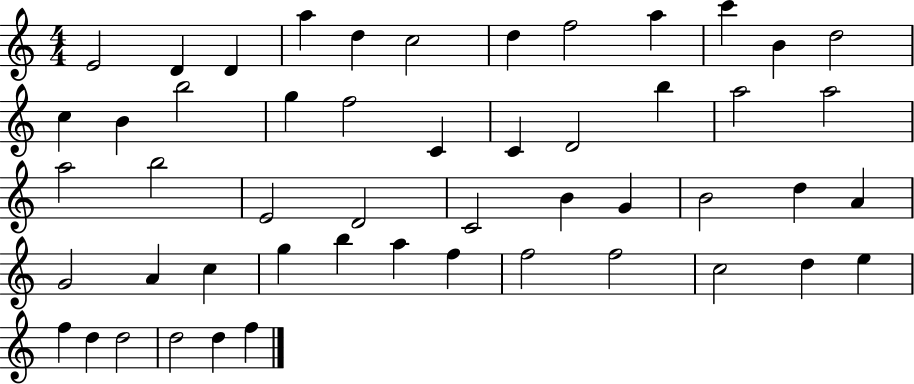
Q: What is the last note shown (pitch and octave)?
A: F5